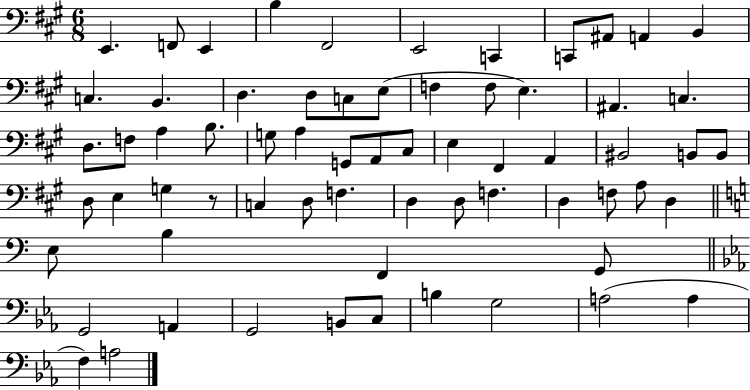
E2/q. F2/e E2/q B3/q F#2/h E2/h C2/q C2/e A#2/e A2/q B2/q C3/q. B2/q. D3/q. D3/e C3/e E3/e F3/q F3/e E3/q. A#2/q. C3/q. D3/e. F3/e A3/q B3/e. G3/e A3/q G2/e A2/e C#3/e E3/q F#2/q A2/q B#2/h B2/e B2/e D3/e E3/q G3/q R/e C3/q D3/e F3/q. D3/q D3/e F3/q. D3/q F3/e A3/e D3/q E3/e B3/q F2/q G2/e G2/h A2/q G2/h B2/e C3/e B3/q G3/h A3/h A3/q F3/q A3/h